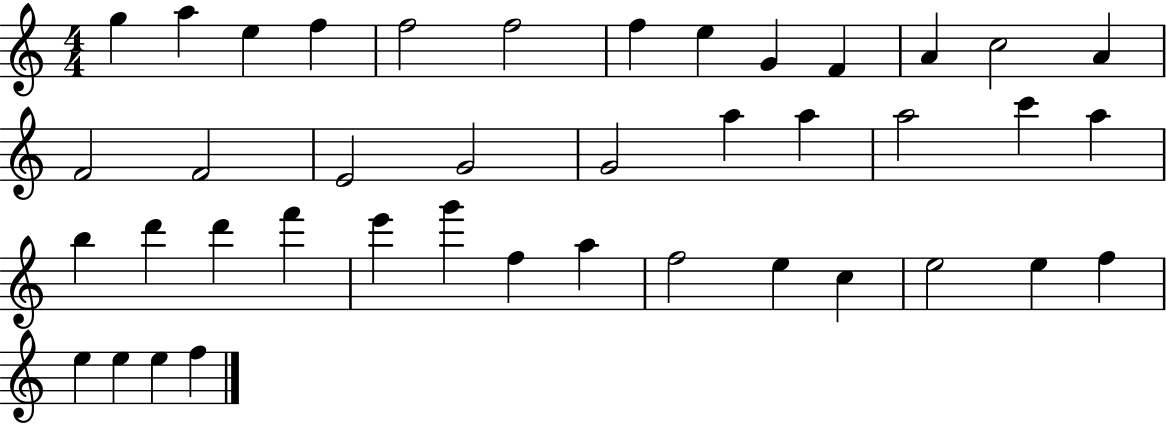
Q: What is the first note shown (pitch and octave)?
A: G5